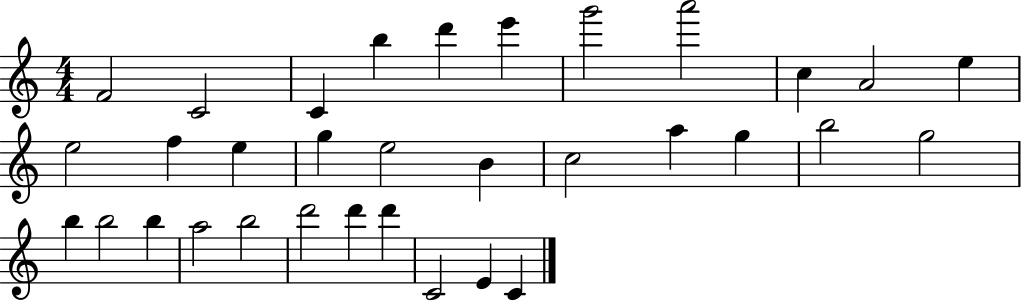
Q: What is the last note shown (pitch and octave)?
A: C4